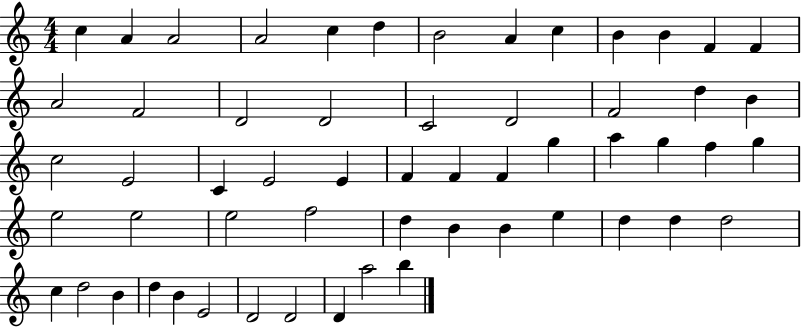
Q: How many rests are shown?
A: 0